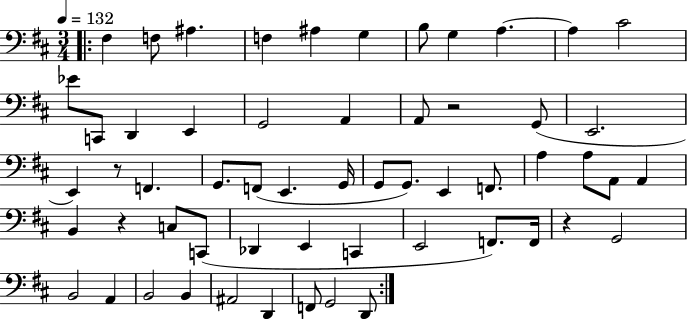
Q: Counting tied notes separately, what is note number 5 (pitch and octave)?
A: A#3